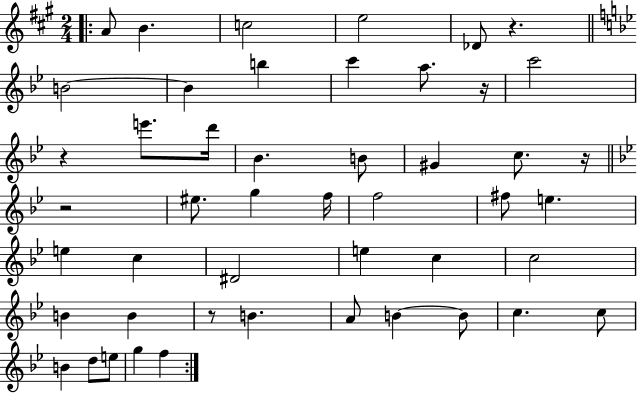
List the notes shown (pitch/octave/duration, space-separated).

A4/e B4/q. C5/h E5/h Db4/e R/q. B4/h B4/q B5/q C6/q A5/e. R/s C6/h R/q E6/e. D6/s Bb4/q. B4/e G#4/q C5/e. R/s R/h E#5/e. G5/q F5/s F5/h F#5/e E5/q. E5/q C5/q D#4/h E5/q C5/q C5/h B4/q B4/q R/e B4/q. A4/e B4/q B4/e C5/q. C5/e B4/q D5/e E5/e G5/q F5/q